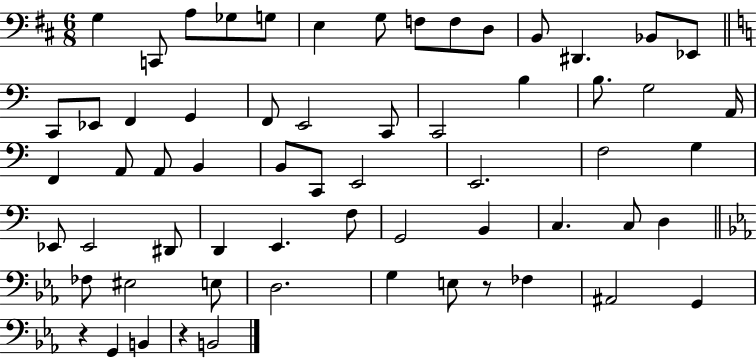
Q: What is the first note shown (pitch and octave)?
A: G3